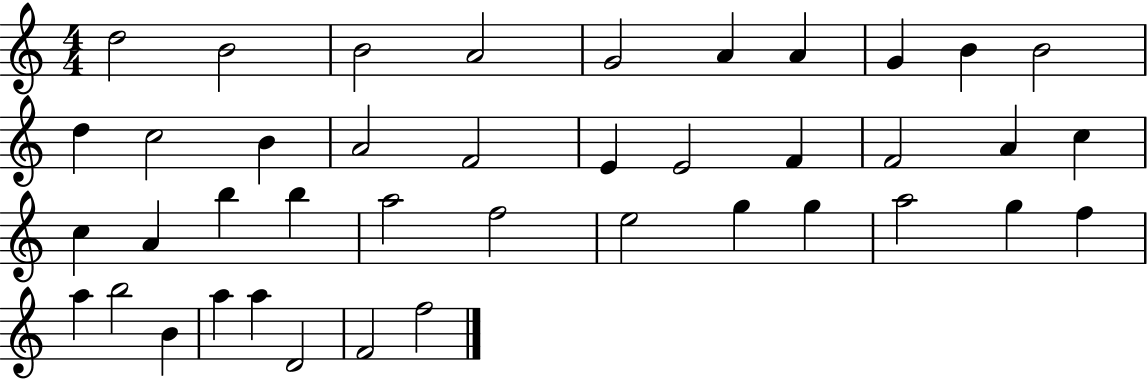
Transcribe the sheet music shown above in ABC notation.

X:1
T:
M:4/4
L:1/8
K:C
d4 B4 | B4 A4 | G4 A2 A2 | G2 B2 B4 |
d2 c4 B2 | A4 F4 | E2 E4 F2 | F4 A2 c2 |
c2 A2 b2 b2 | a4 f4 | e4 g2 g2 | a4 g2 f2 |
a2 b4 B2 | a2 a2 D4 | F4 f4 |]